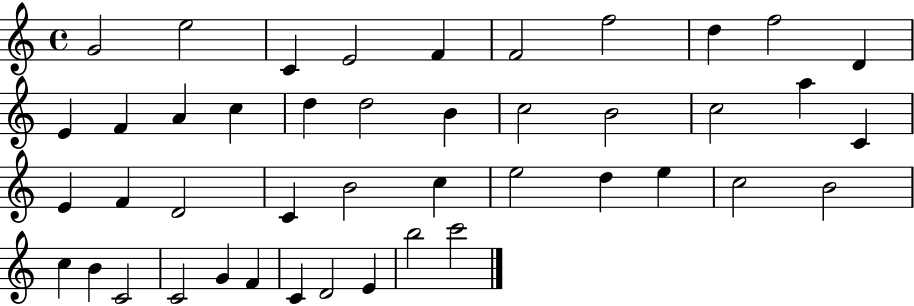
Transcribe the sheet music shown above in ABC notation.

X:1
T:
M:C
L:1/8
K:C
G4 e4 | C2 E4 F2 | F4 f4 | d2 f4 D2 |
E2 F2 A2 c2 | d2 d4 B2 | c4 B4 | c4 a2 C2 |
E2 F2 D4 | C2 B4 c2 | e4 d2 e2 | c4 B4 |
c2 B2 C4 | C4 G2 F2 | C2 D4 E2 | b4 c'4 |]